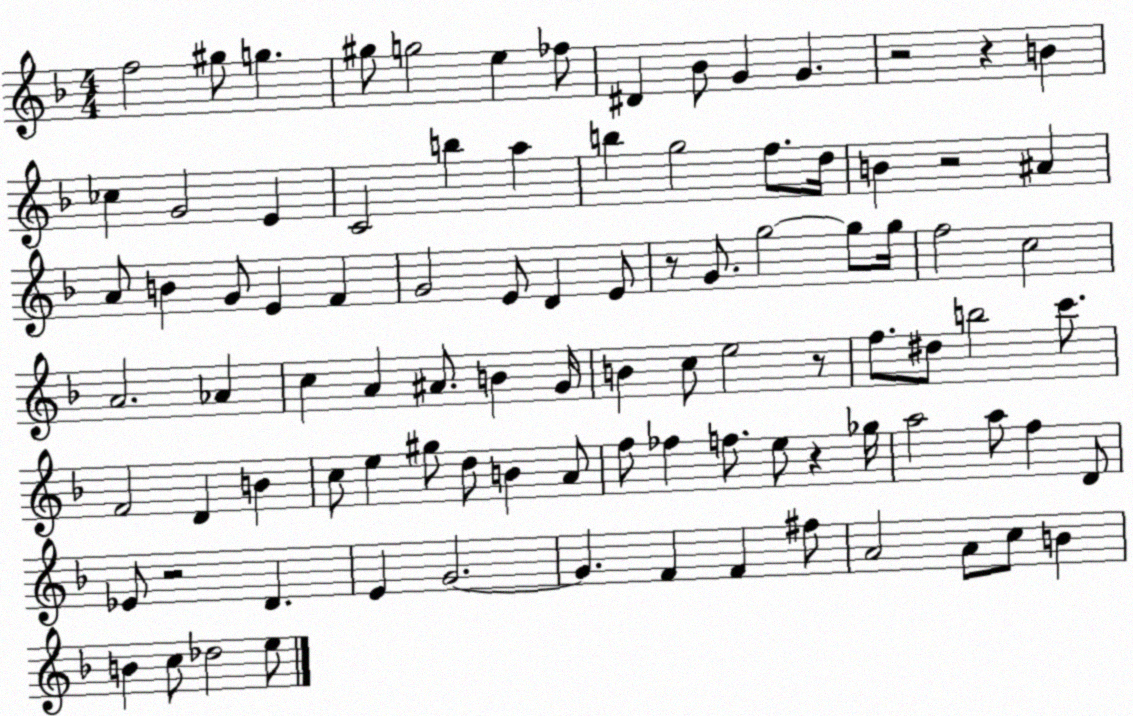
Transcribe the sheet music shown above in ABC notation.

X:1
T:
M:4/4
L:1/8
K:F
f4 ^g =g3 | ^g =g4 e2 _f | ^D2 B G2 G3 | z4 z2 =B2 |
_c2 G4 E2 | C4 =b2 a2 | =b2 g4 f3/2 d/2 | =B2 z4 ^A2 |
A =B2 G E2 F2 | G4 E D2 E | z G3/2 g4- g g/2 | f4 c4 |
A6 _A2 | c2 A2 ^A3/2 =B2 G/2 | =B2 c e4 z | f3/2 ^d =b4 c'3/2 |
F4 D2 =B2 | c e2 ^g d =B2 A | f _f2 =f3/2 e z2 _g/2 | a4 a f2 D |
_E z4 D3 | E2 G6- | G3 F2 F2 ^f | A4 A c =B2 |
=B2 c _d4 e |]